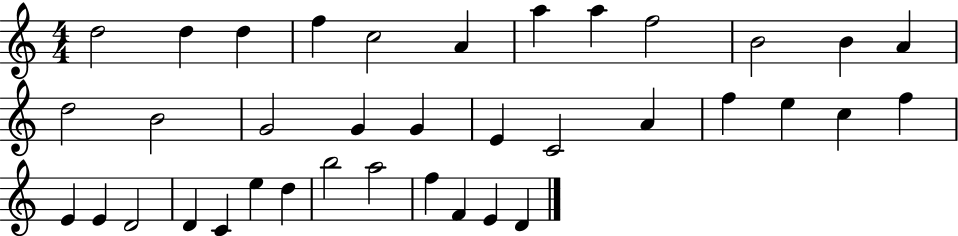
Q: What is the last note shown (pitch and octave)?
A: D4